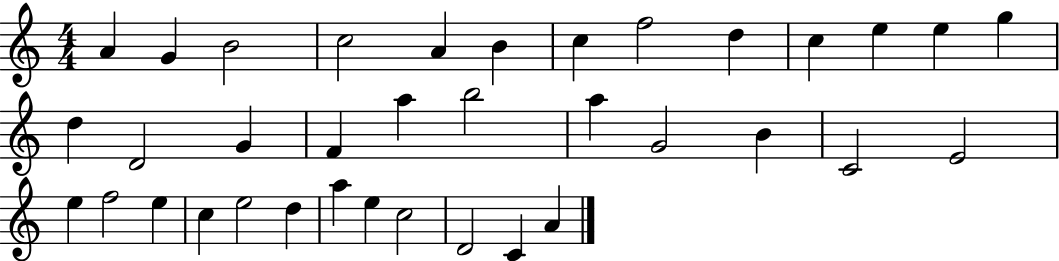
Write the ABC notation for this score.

X:1
T:
M:4/4
L:1/8
K:C
A2 G2 B4 | c4 A2 B2 | c2 f4 d2 | c2 e2 e2 g2 |
d2 D4 G2 | F2 a2 b4 | a2 G4 B2 | C4 E4 |
e2 f4 e2 | c2 e4 d2 | a2 e2 c4 | D4 C2 A2 |]